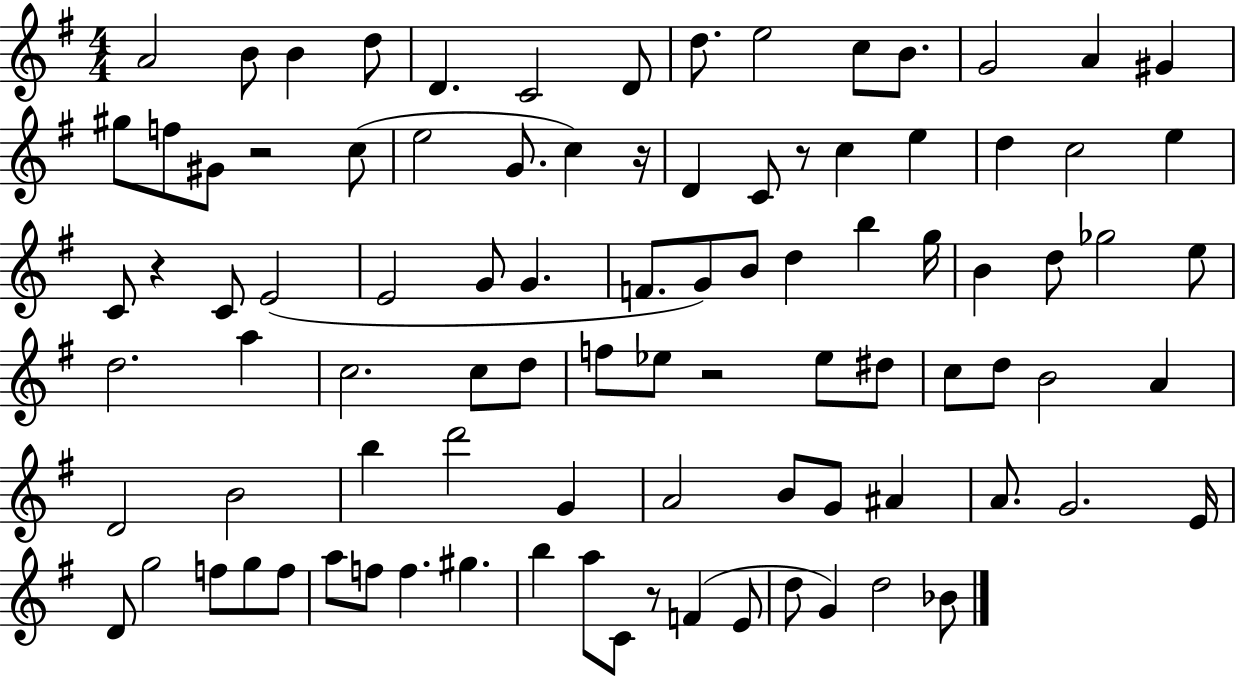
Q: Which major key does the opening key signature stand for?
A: G major